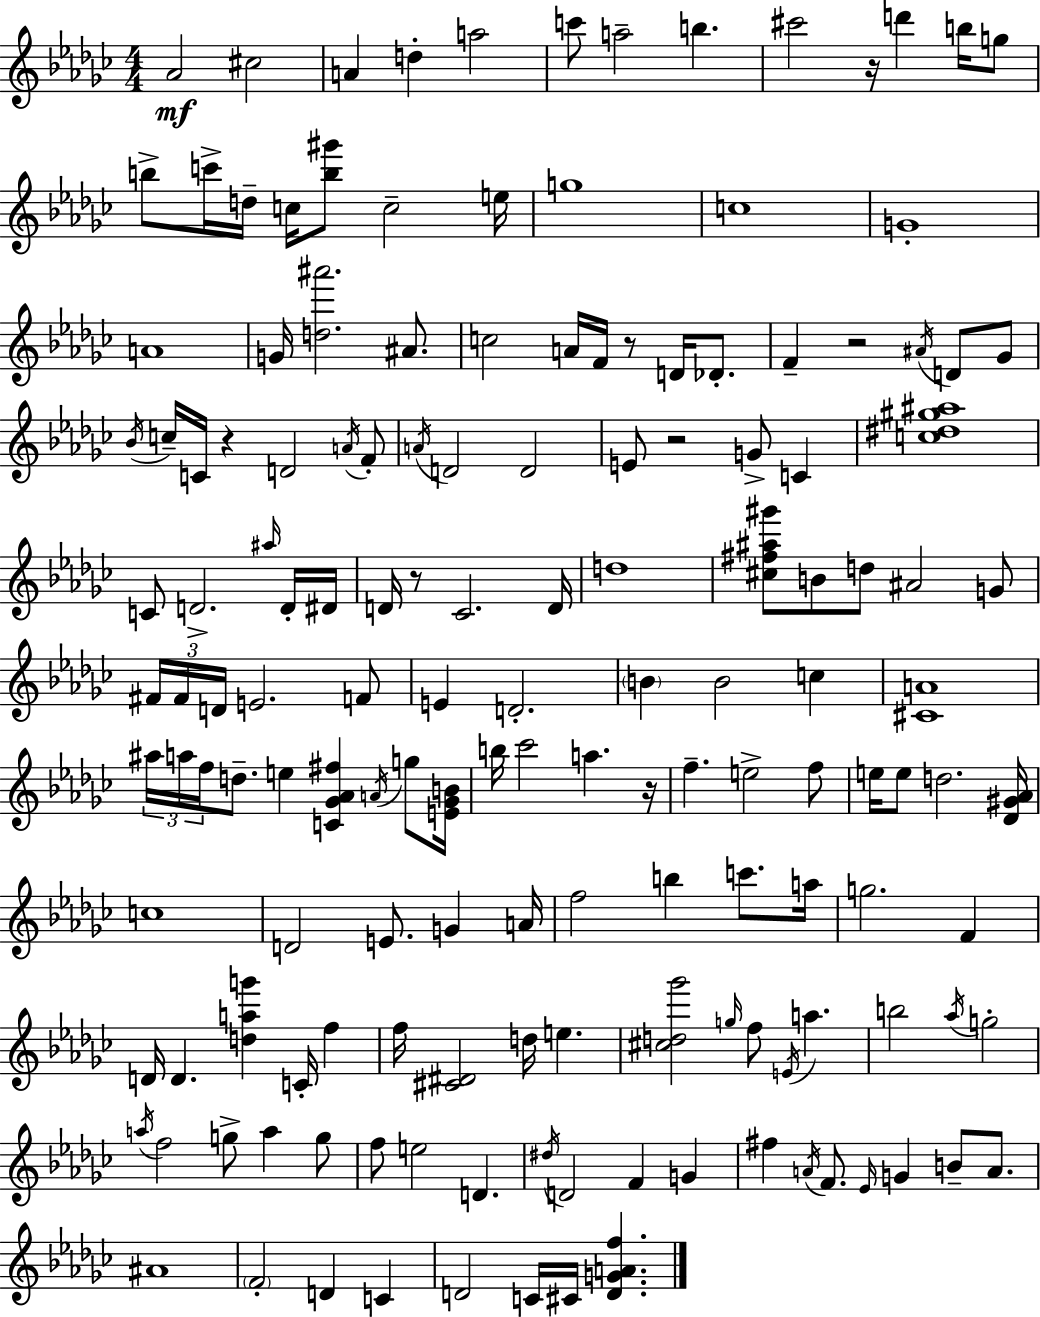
X:1
T:
M:4/4
L:1/8
K:Ebm
!mf!A4 ^c4 | =A2 .=d2 =a4 | =c' !tenuto!=a4 =b3 | ^c'4 z/2 =d'2 =b/2 =g |
!accent!=b !accent!=c'/2 !tenuto!=d/2 =c/2 [=b^g'] !tenuto!=c4 =e/2 | =g8 | =c8 | .=G8 |
=A8 | =G/2 [=d^a']6 ^A3/2 | =c4 =A/2 F/2 z =D/2 ._D3/2 | !tenuto!F2 z4 {/^A/2} =D G |
{/B/2} !tenuto!=c/2 =C/2 z2 =D4 {/=A/2} .F | {/=A/2} =D4 =D4 | =E z4 !accent!=G =C2 | [=c^d^g^a]8 |
=C !accent!=D6 {^a/2} .=D/2 ^D/2 | =D/2 z C6 =D/2 | =d8 | [^c^f^a^g'] =B =d ^A4 =G |
(3^F/2 ^F/2 =D/2 =E6 =F | =E2 .=D6 | =B2 =B4 =c2 | [^C=A]8 |
(3^a/2 =a/2 f/2 !tenuto!=d3/2 =e2 [=CG_A^f]2 {/=A/2} =g [=E_G=B]/2 | =b/2 c'4 =a3 z/2 | !tenuto!f3 !accent!=e4 f | =e/2 =e =d6 [_D^GA]/2 |
=c8 | =D4 =E3/2 =G2 =A/2 | f4 =b2 =c'3/2 =a/2 | =g6 F2 |
=D/2 =D3 [=d=a=g']2 .=C/2 f2 | f/2 [^C^D]4 =d/2 =e3 | [^c=dg']4 {=g/2} f {/=E/2} =a3 | =b4 {/a/2} .=g4 |
{/=a/2} f4 !accent!=g =a2 =g | f =e4 =D3 | {/^d/2} =D4 F2 =G2 | ^f2 {/=A/2} =F3/2 {E/2} =G2 !tenuto!=B =A3/2 |
^A8 | .F4 =D2 =C2 | =D4 =C/2 ^C/2 [=D=G=Af]3 |]